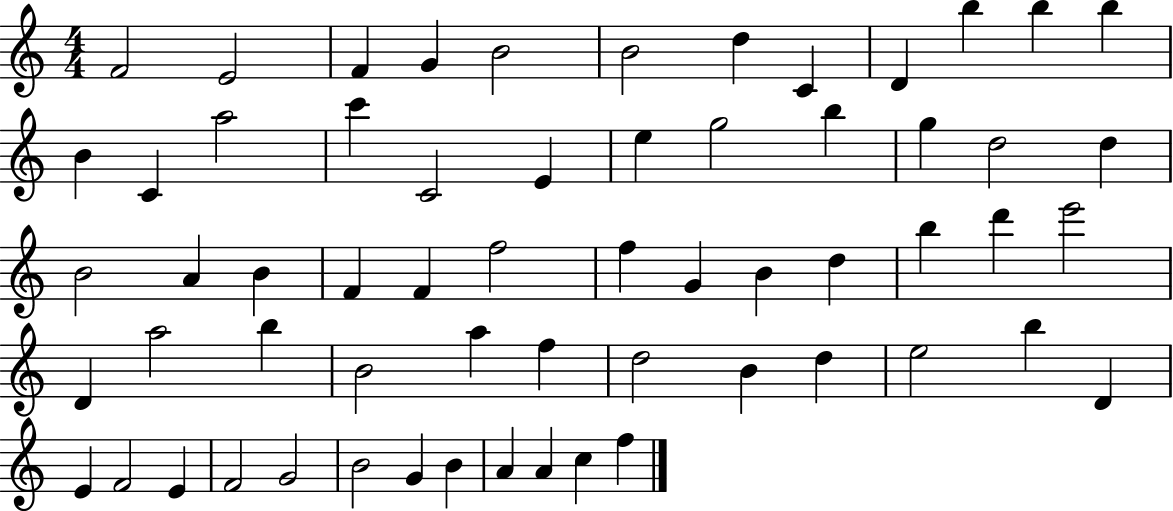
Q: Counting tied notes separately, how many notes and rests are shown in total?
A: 61